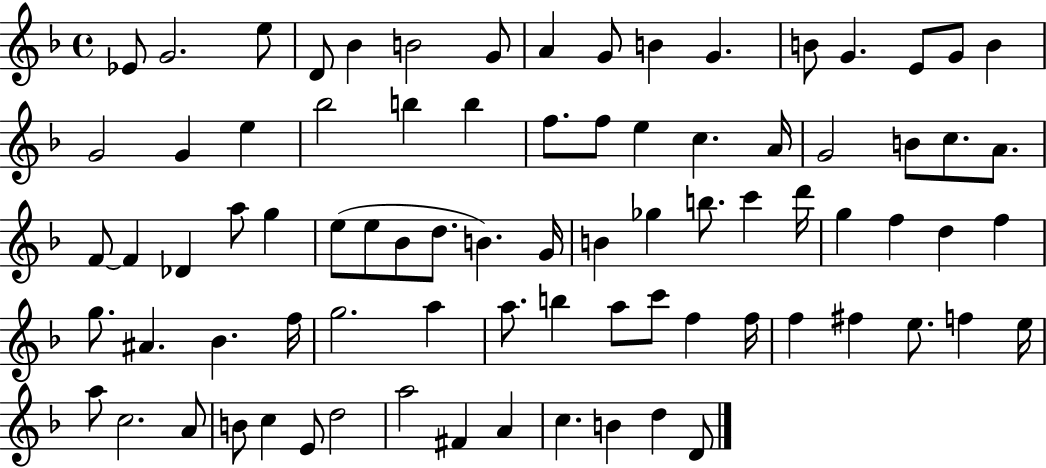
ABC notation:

X:1
T:
M:C
L:1/8
K:F
_E G6 =e | D B2 =B4 G | A2 G =B2 G3 | =B G3 E G =B2 |
G4 G2 e2 | b4 =b2 =b2 | f3/2 f e2 c3 A/2 | G4 =B c3/2 A3/2 |
F- F2 _D2 a g2 | (e e B d3/2 =B3) G/2 | =B2 _g2 =b3/2 c'2 d'/2 | g2 f2 d2 f2 |
g3/2 ^A3 B3 f/2 | g6 a2 | a3/2 =b2 a c' f2 f/2 | f2 ^f2 e3/2 =f2 e/2 |
a c6 A | =B c2 E d4 | a4 ^F2 A2 | c3 =B2 d2 D |]